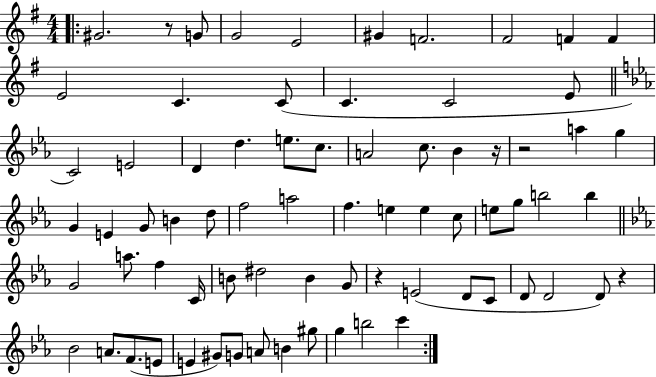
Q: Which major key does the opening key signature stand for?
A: G major